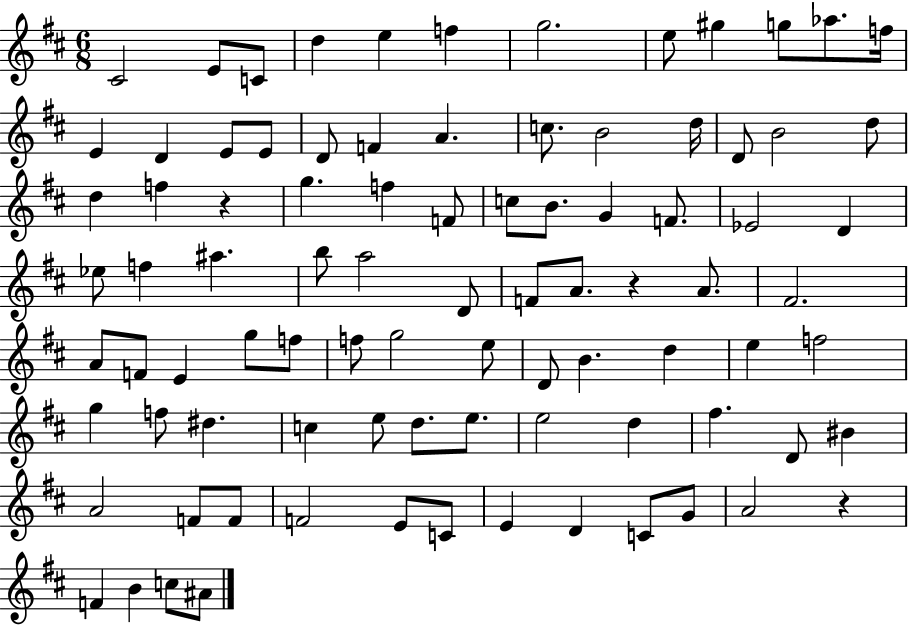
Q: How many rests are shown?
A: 3